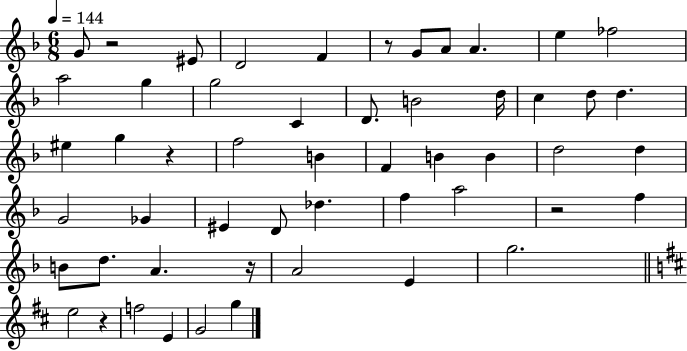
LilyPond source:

{
  \clef treble
  \numericTimeSignature
  \time 6/8
  \key f \major
  \tempo 4 = 144
  g'8 r2 eis'8 | d'2 f'4 | r8 g'8 a'8 a'4. | e''4 fes''2 | \break a''2 g''4 | g''2 c'4 | d'8. b'2 d''16 | c''4 d''8 d''4. | \break eis''4 g''4 r4 | f''2 b'4 | f'4 b'4 b'4 | d''2 d''4 | \break g'2 ges'4 | eis'4 d'8 des''4. | f''4 a''2 | r2 f''4 | \break b'8 d''8. a'4. r16 | a'2 e'4 | g''2. | \bar "||" \break \key d \major e''2 r4 | f''2 e'4 | g'2 g''4 | \bar "|."
}